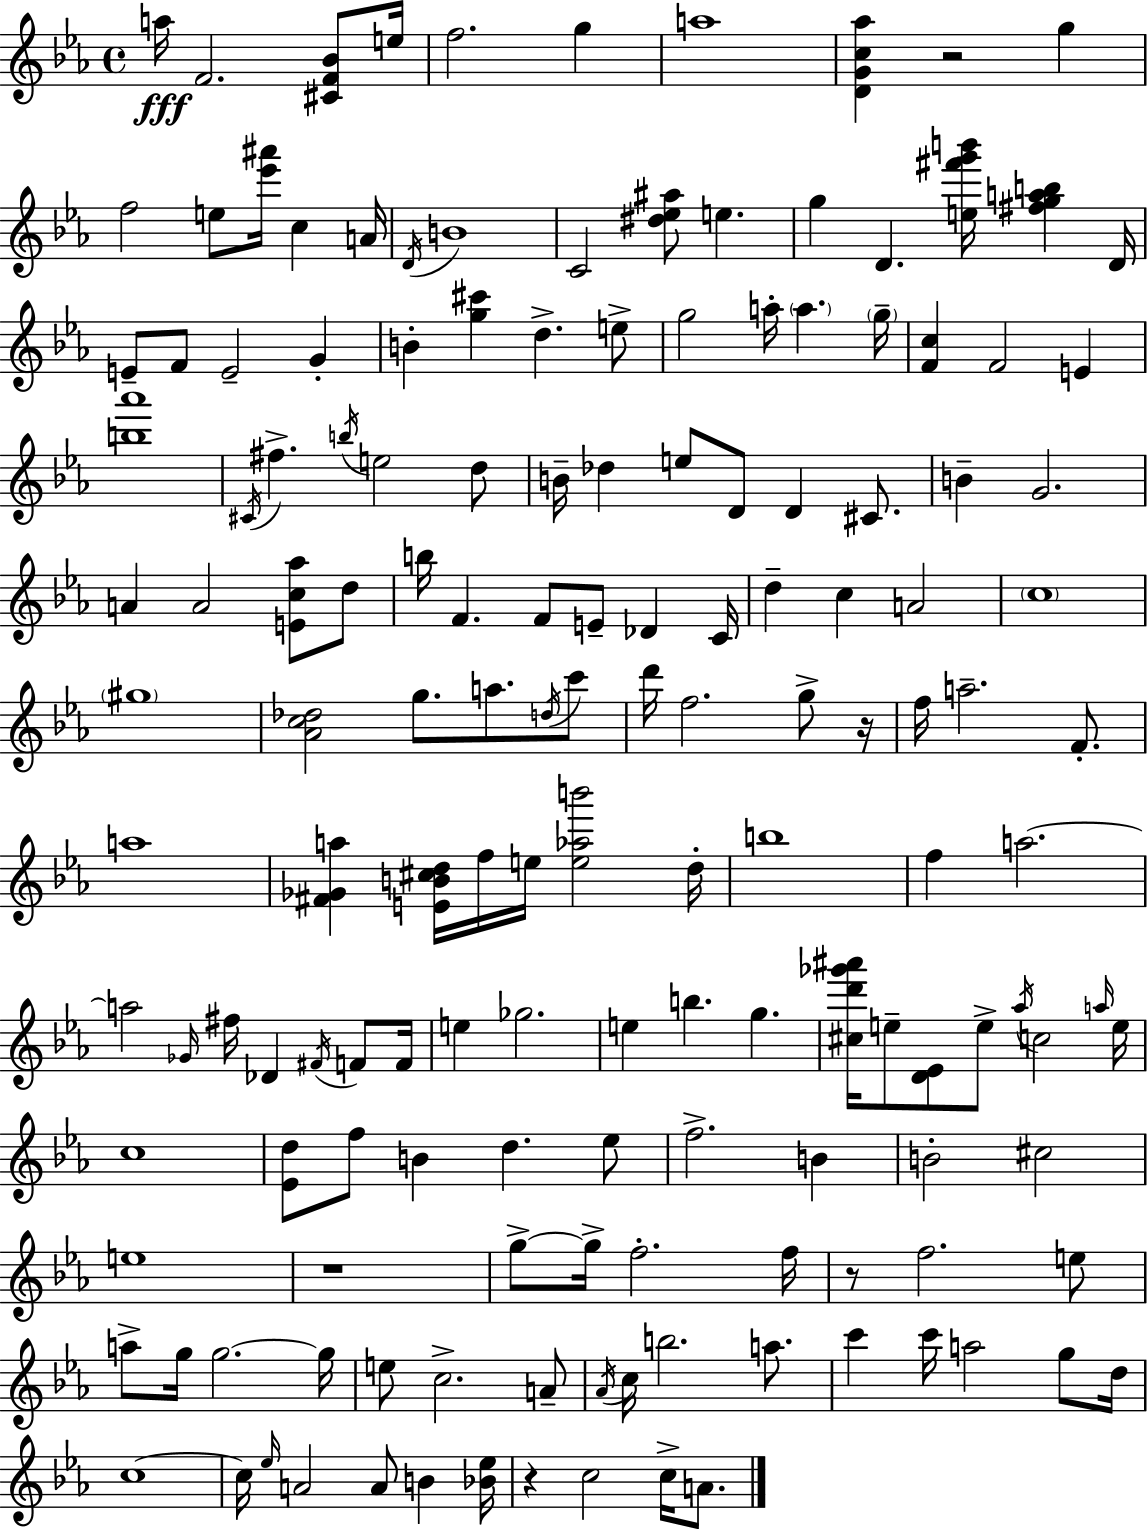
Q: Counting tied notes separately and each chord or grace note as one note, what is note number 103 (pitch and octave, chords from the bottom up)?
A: E5